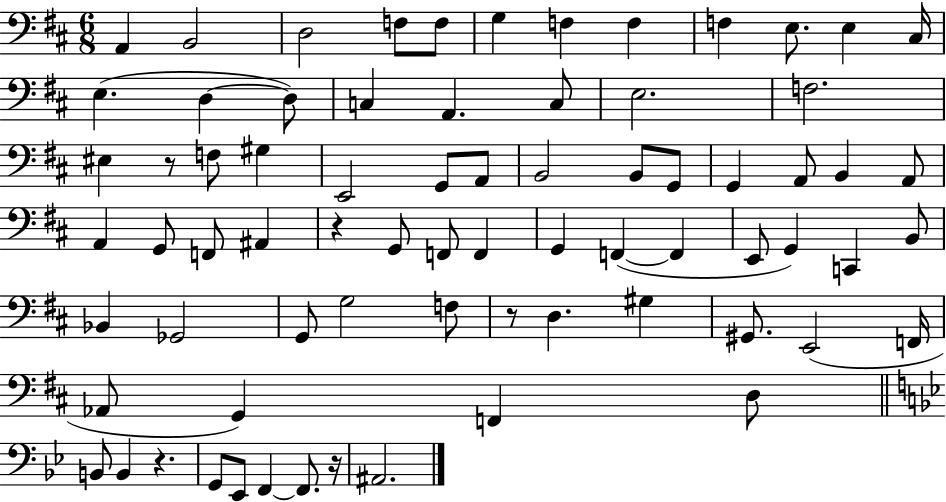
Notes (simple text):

A2/q B2/h D3/h F3/e F3/e G3/q F3/q F3/q F3/q E3/e. E3/q C#3/s E3/q. D3/q D3/e C3/q A2/q. C3/e E3/h. F3/h. E#3/q R/e F3/e G#3/q E2/h G2/e A2/e B2/h B2/e G2/e G2/q A2/e B2/q A2/e A2/q G2/e F2/e A#2/q R/q G2/e F2/e F2/q G2/q F2/q F2/q E2/e G2/q C2/q B2/e Bb2/q Gb2/h G2/e G3/h F3/e R/e D3/q. G#3/q G#2/e. E2/h F2/s Ab2/e G2/q F2/q D3/e B2/e B2/q R/q. G2/e Eb2/e F2/q F2/e. R/s A#2/h.